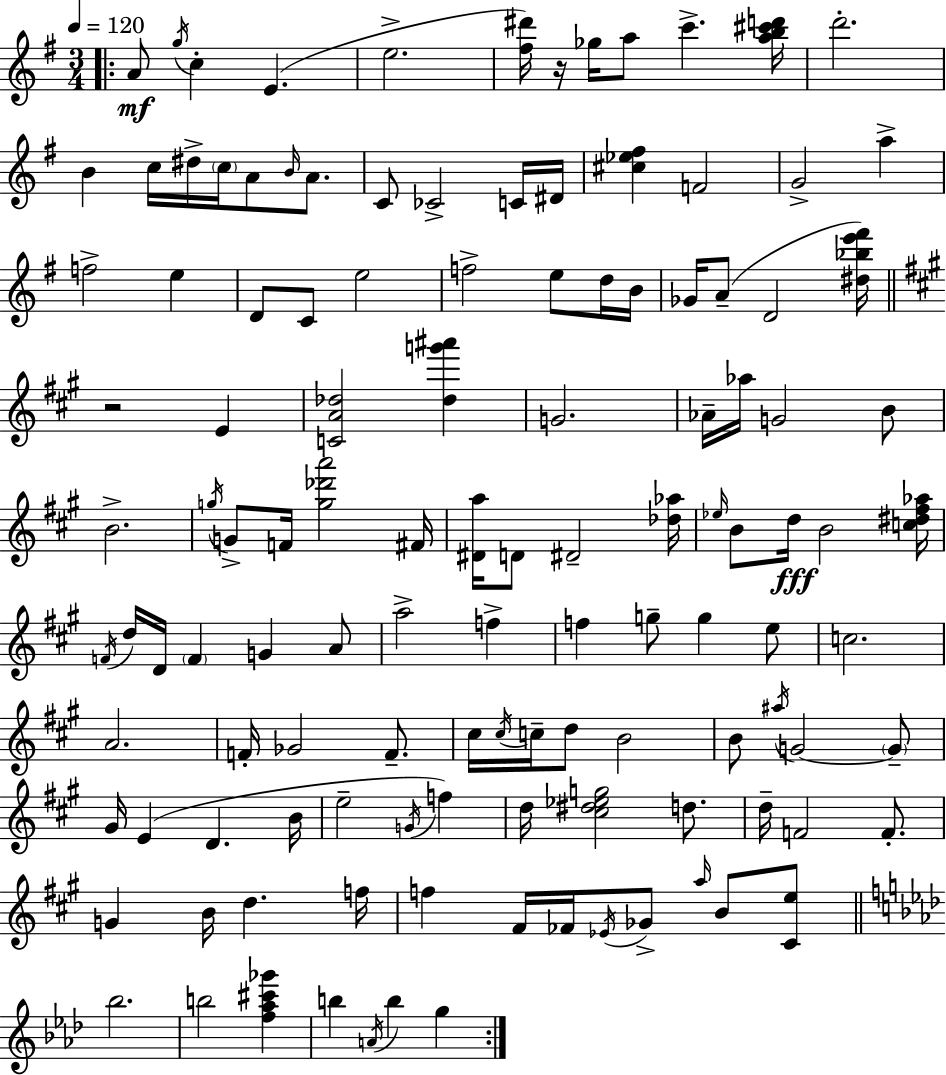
X:1
T:
M:3/4
L:1/8
Q:1/4=120
K:G
|: !mf!A {/g/2} .c2 (E3 | !accent!e6 | [f^d']/2) z/2 _g/2 a !accent!c'3 [ab^c'=d']/2 | .d'6 |
B2 c/2 !accent!^d/2 c/2 A {B/2} A3/2 | C !accent!_C4 =C/2 ^D/2 | [^c_ef]2 =F4 | !accent!G4 !accent!a2 |
!accent!=f4 e2 | D C e4 | !accent!=f4 e d/2 B/2 | _G/2 (!tenuto!A D4 [^d_be'f']/2) ||
K:A
z4 E2 | [=CA_d]4 [_d=g'^a']2 | =G6 | !tenuto!_A/2 _a/2 =G4 B |
!accent!B6 | {/=g/2} !accent!=G =F/2 [=g_d'a']4 ^F/2 | [^Da]/2 =D !tenuto!^D4 [_d_a]/2 | {_e/2} B !fff!d/2 B4 [=c^df_a]/2 |
{/=F/2} d/2 D/2 =F2 =G2 A | !accent!a4 !accent!=f2 | =f2 !tenuto!=g =g2 e | =c6 |
A6 | .=F/2 _G4 !tenuto!=F3/2 | c/2 {/c/2} !tenuto!=c/2 d B4 | B {/^a/2} =G4- !tenuto!=G |
G/2 (E2 D3 B/2 | !tenuto!e4 {/=G/2} =f2) | d/2 [c^d_e=g]4 =d3/2 | !tenuto!d/2 =F4 .=F3/2 |
=G2 B/2 d3 =f/2 | =f2 ^F/2 _F/2 {/_E/2} !accent!_G {a/2} B [C=e] ||
K:Ab
b6 | =b4 [fa^c'_g']2 | =b2 {/=A/2} =b2 g2 :|